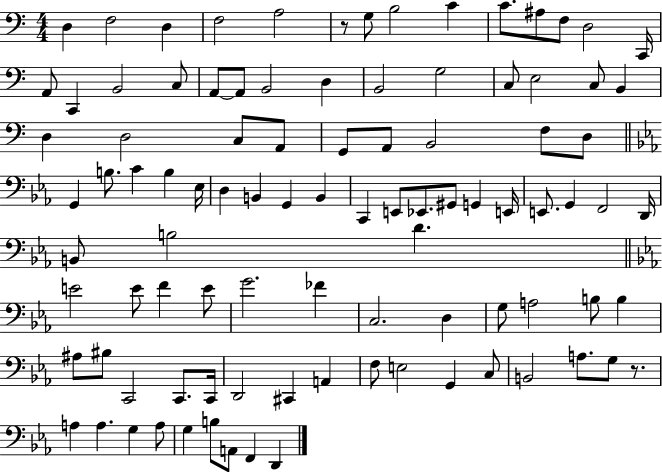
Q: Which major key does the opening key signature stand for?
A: C major